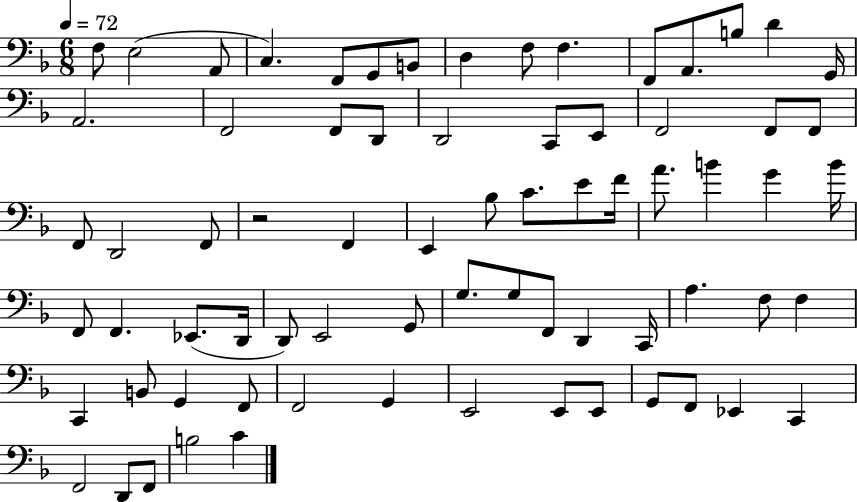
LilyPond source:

{
  \clef bass
  \numericTimeSignature
  \time 6/8
  \key f \major
  \tempo 4 = 72
  f8 e2( a,8 | c4.) f,8 g,8 b,8 | d4 f8 f4. | f,8 a,8. b8 d'4 g,16 | \break a,2. | f,2 f,8 d,8 | d,2 c,8 e,8 | f,2 f,8 f,8 | \break f,8 d,2 f,8 | r2 f,4 | e,4 bes8 c'8. e'8 f'16 | a'8. b'4 g'4 b'16 | \break f,8 f,4. ees,8.( d,16 | d,8) e,2 g,8 | g8. g8 f,8 d,4 c,16 | a4. f8 f4 | \break c,4 b,8 g,4 f,8 | f,2 g,4 | e,2 e,8 e,8 | g,8 f,8 ees,4 c,4 | \break f,2 d,8 f,8 | b2 c'4 | \bar "|."
}